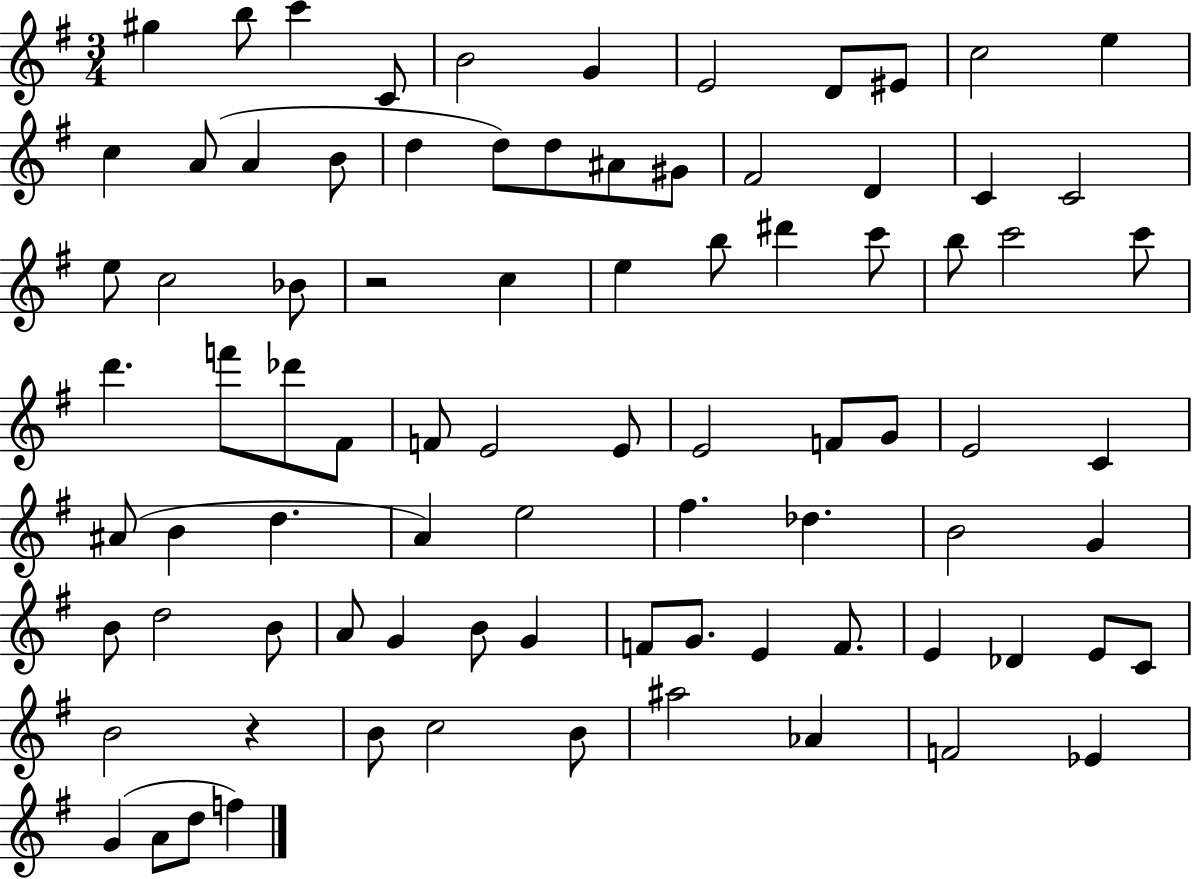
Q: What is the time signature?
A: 3/4